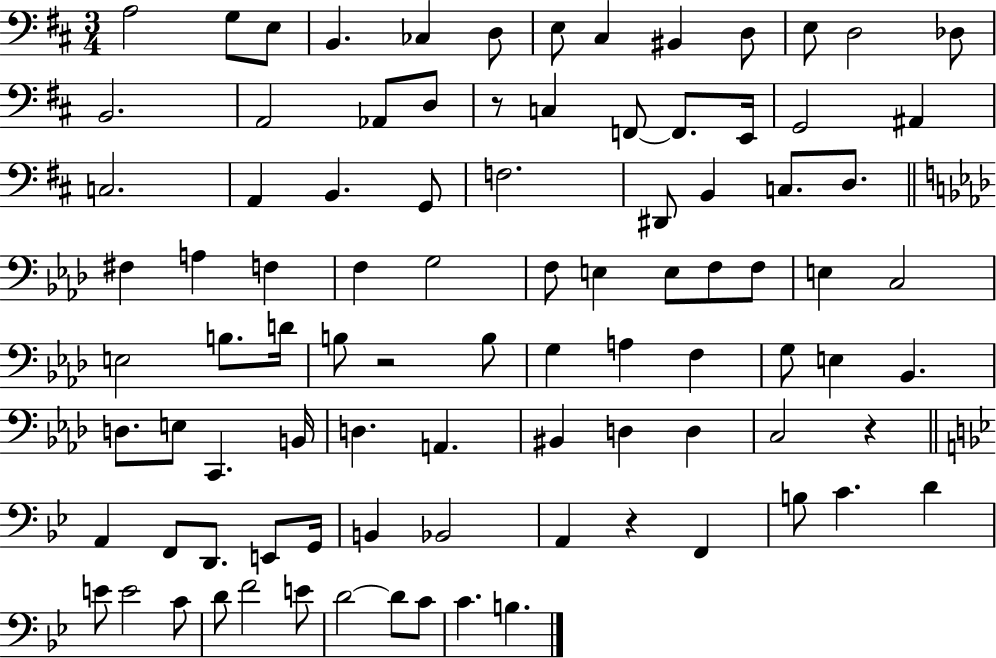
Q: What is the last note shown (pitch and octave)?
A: B3